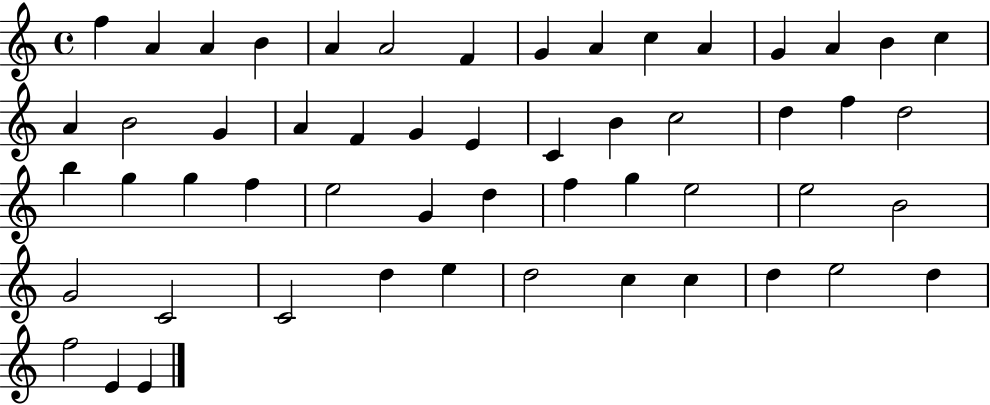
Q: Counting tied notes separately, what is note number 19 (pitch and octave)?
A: A4